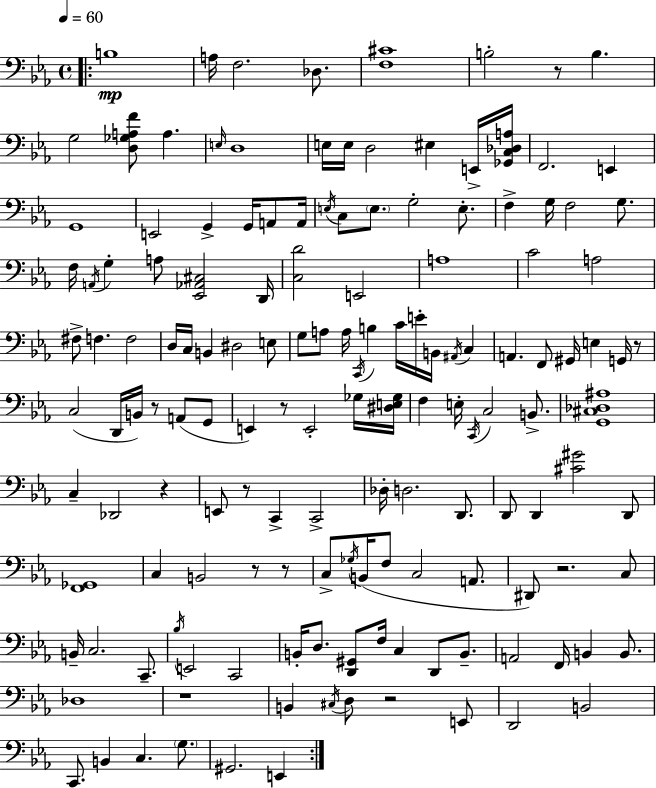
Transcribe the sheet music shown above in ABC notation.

X:1
T:
M:C
L:1/8
Q:1/4=60
K:Cm clef=bass
|: !mp!=B,8 | =A,/2 F,6 _D,3/2 | [F,^C]8 | .=B,4 z =B,3 |
G,4 [D,_G,=A,F] =A,3 | {=E,/2} D,8 | =E,/2 =E,/2 D,4 ^E,2 !accent!=E,,/2 [_G,,C,_D,=A,]/2 | F,,6 =E,,2 |
G,,8 | =E,,4 !accent!G,,2 G,,/2 =A,, =A,,/2 | {/=E,/2} C, =E,3/2 .G,4 .=E,3/2 | !accent!F,2 G,/2 F,4 G,3/2 |
F,/2 {/=A,,/2} .G,2 =A, [E,,_A,,^C,]4 D,,/2 | [C,D]4 =E,,4 | =A,8 | C4 =A,4 |
!accent!^F, =F,3 =F,4 | D,/2 C,/2 =B,,2 ^D,4 =E, | G, =A, =A,/2 {/C,,/2} =B,2 C/2 .=E/2 =B,,/2 {/^A,,/2} C,2 | =A,,3 F,, ^G,,/2 =E,2 =G,,/2 z |
(C,4 D,,/2 =B,,/2) z (=A,, G,, | =E,,2) z .=E,,4 _G,/2 [^D,=E,_G,]/2 | F,2 .=E,/2 {/C,,/2} C,4 !accent!=B,,3/2 | [G,,^C,_D,^A,]8 |
!tenuto!C,2 _D,,4 z2 | =E,, z !accent!C,,2 !accent!C,,4 | ._D,/2 =D,6 =D,,3/2 | D,, D,,2 [^C^G]4 D,, |
[F,,_G,,]8 | C,2 =B,,4 z z | !accent!C, {/_G,/2} (=B,,/2 F, C,4 =A,,3/2 | ^D,,) z6 C, |
!tenuto!=B,,/2 C,6 !tenuto!C,,3/2 | {/B,/2} =E,,4 C,,4 | .=B,,/2 D,3/2 [D,,^G,,] F,/2 C,2 D,, !tenuto!=B,,3/2 | =A,,4 F,,/2 =B,,2 =B,,3/2 |
_D,8 | z8 | =B,,2 {/^C,/2} D, z4 =E,, | D,,4 =B,,4 |
C,,3/2 =B,,2 C,3 G,3/2 | ^G,,6 =E,,2 :|